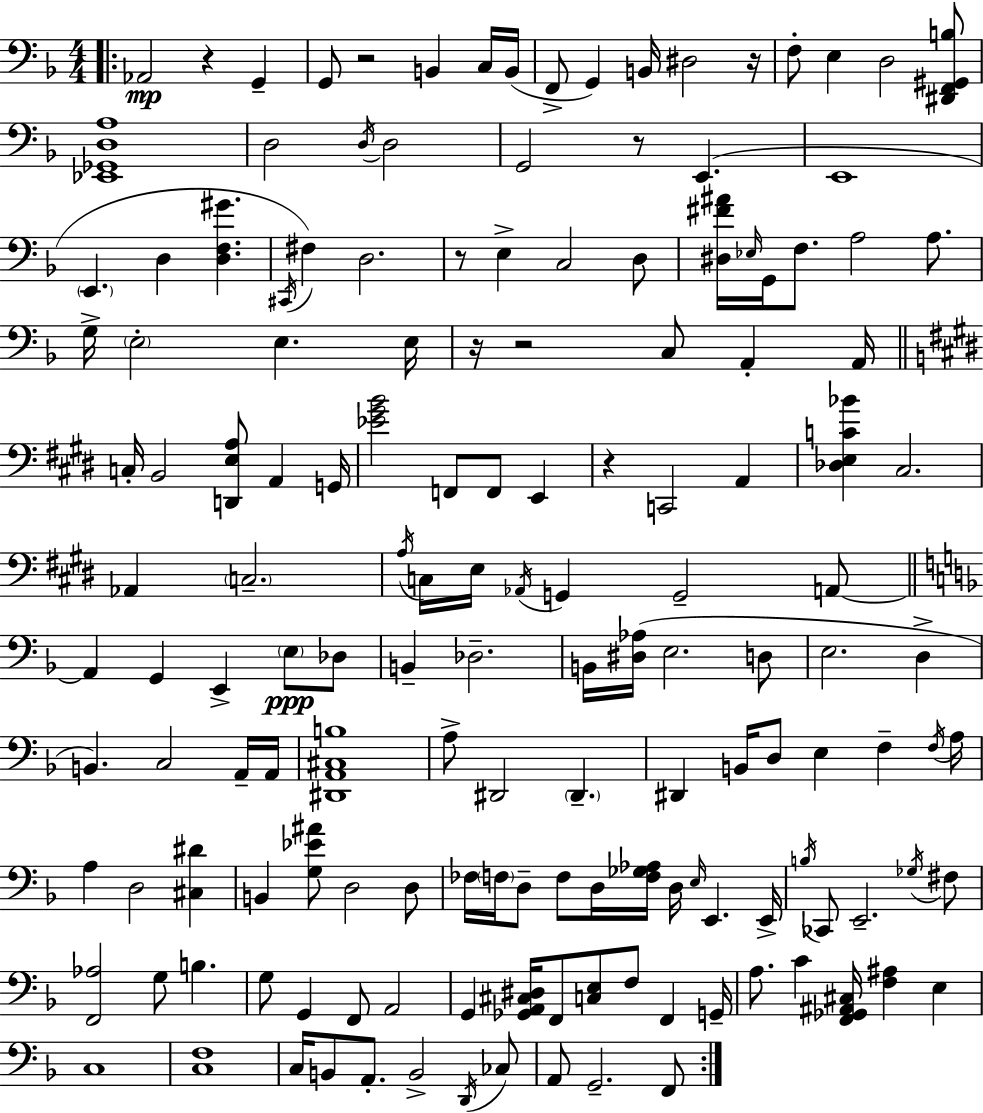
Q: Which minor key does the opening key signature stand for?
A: D minor